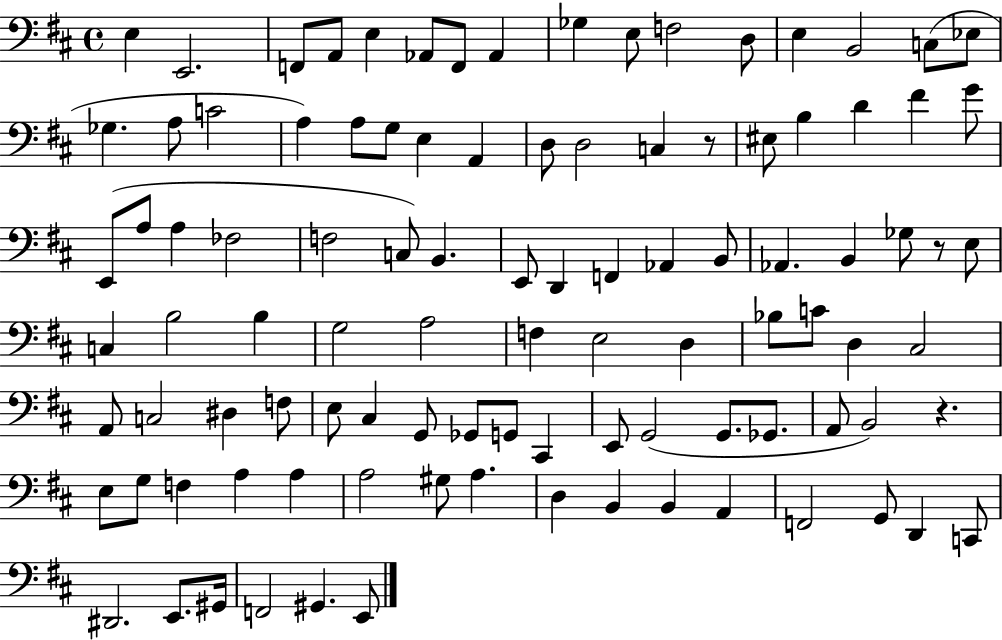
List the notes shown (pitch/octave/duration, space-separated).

E3/q E2/h. F2/e A2/e E3/q Ab2/e F2/e Ab2/q Gb3/q E3/e F3/h D3/e E3/q B2/h C3/e Eb3/e Gb3/q. A3/e C4/h A3/q A3/e G3/e E3/q A2/q D3/e D3/h C3/q R/e E#3/e B3/q D4/q F#4/q G4/e E2/e A3/e A3/q Fb3/h F3/h C3/e B2/q. E2/e D2/q F2/q Ab2/q B2/e Ab2/q. B2/q Gb3/e R/e E3/e C3/q B3/h B3/q G3/h A3/h F3/q E3/h D3/q Bb3/e C4/e D3/q C#3/h A2/e C3/h D#3/q F3/e E3/e C#3/q G2/e Gb2/e G2/e C#2/q E2/e G2/h G2/e. Gb2/e. A2/e B2/h R/q. E3/e G3/e F3/q A3/q A3/q A3/h G#3/e A3/q. D3/q B2/q B2/q A2/q F2/h G2/e D2/q C2/e D#2/h. E2/e. G#2/s F2/h G#2/q. E2/e